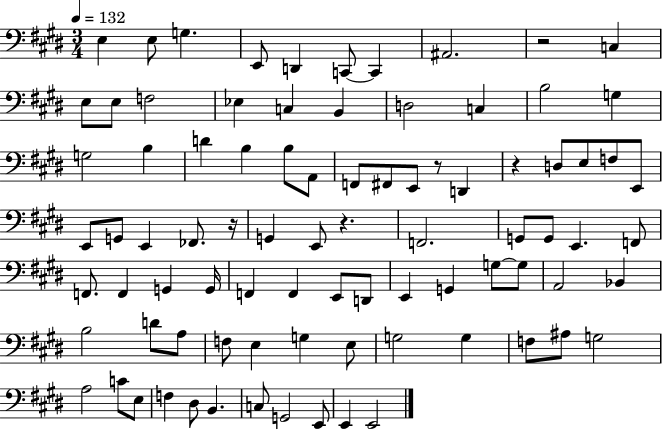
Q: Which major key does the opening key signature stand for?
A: E major